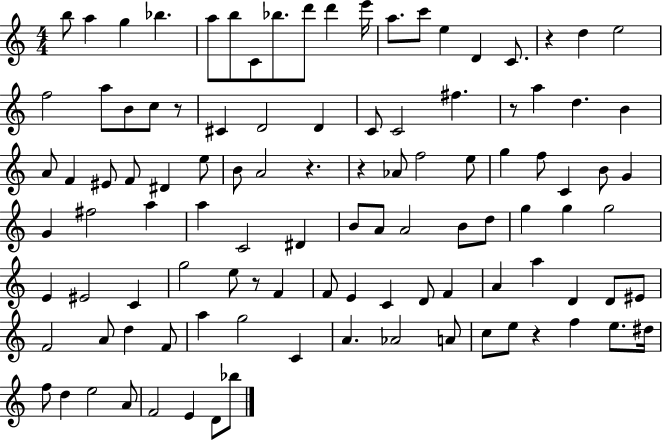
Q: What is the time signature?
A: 4/4